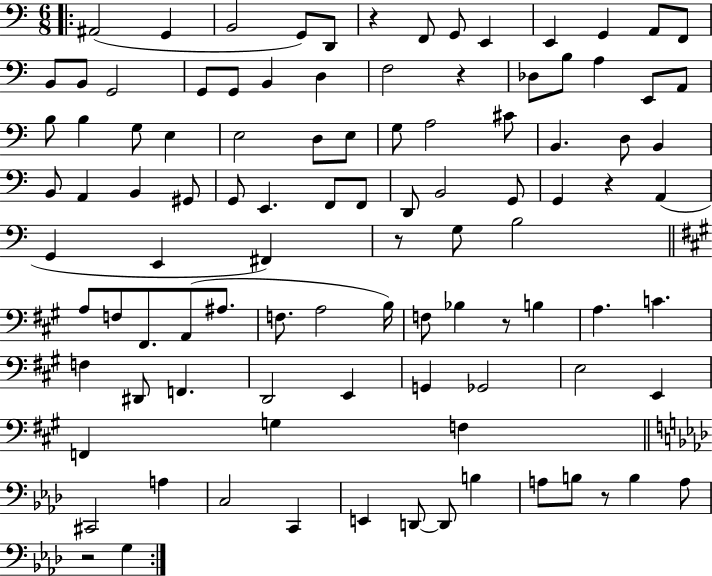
{
  \clef bass
  \numericTimeSignature
  \time 6/8
  \key c \major
  \repeat volta 2 { \bar ".|:" ais,2( g,4 | b,2 g,8) d,8 | r4 f,8 g,8 e,4 | e,4 g,4 a,8 f,8 | \break b,8 b,8 g,2 | g,8 g,8 b,4 d4 | f2 r4 | des8 b8 a4 e,8 a,8 | \break b8 b4 g8 e4 | e2 d8 e8 | g8 a2 cis'8 | b,4. d8 b,4 | \break b,8 a,4 b,4 gis,8 | g,8 e,4. f,8 f,8 | d,8 b,2 g,8 | g,4 r4 a,4( | \break g,4 e,4 fis,4) | r8 g8 b2 | \bar "||" \break \key a \major a8 f8 fis,8. a,8( ais8. | f8. a2 b16) | f8 bes4 r8 b4 | a4. c'4. | \break f4 dis,8 f,4. | d,2 e,4 | g,4 ges,2 | e2 e,4 | \break f,4 g4 f4 | \bar "||" \break \key f \minor cis,2 a4 | c2 c,4 | e,4 d,8~ d,8 b4 | a8 b8 r8 b4 a8 | \break r2 g4 | }
}